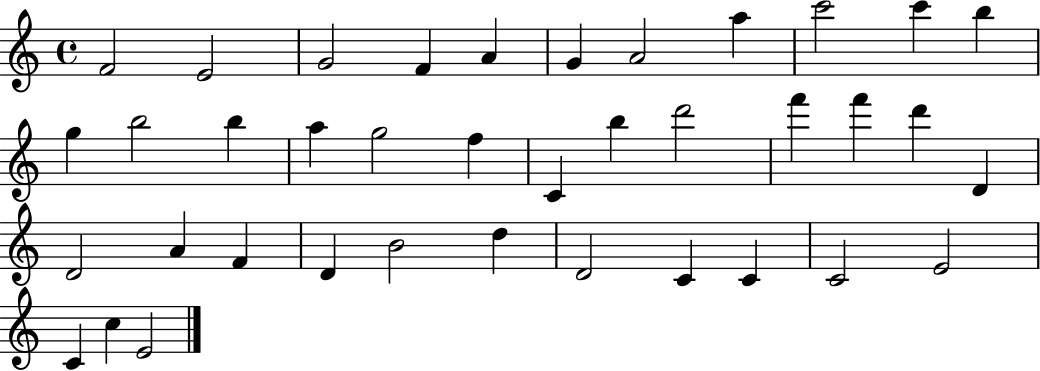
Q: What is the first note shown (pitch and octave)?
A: F4